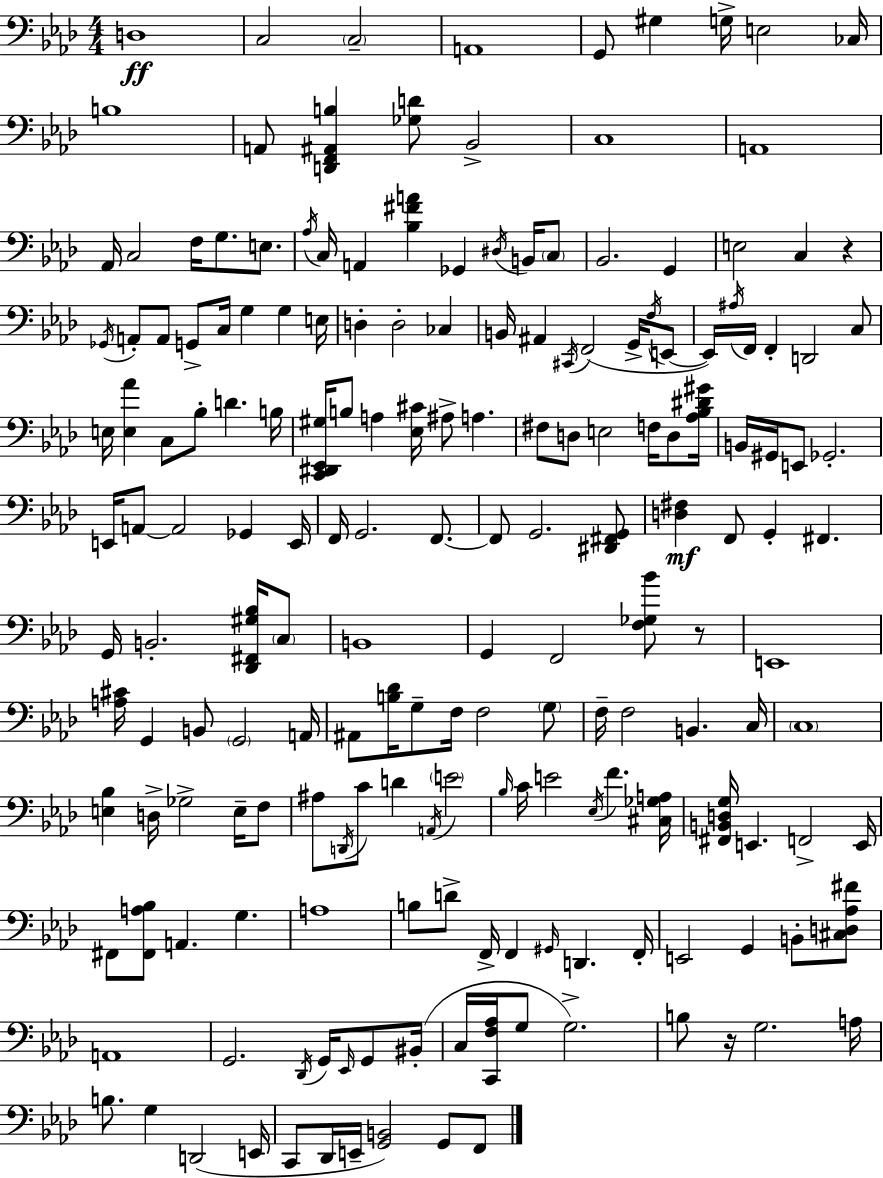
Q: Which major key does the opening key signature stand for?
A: Ab major